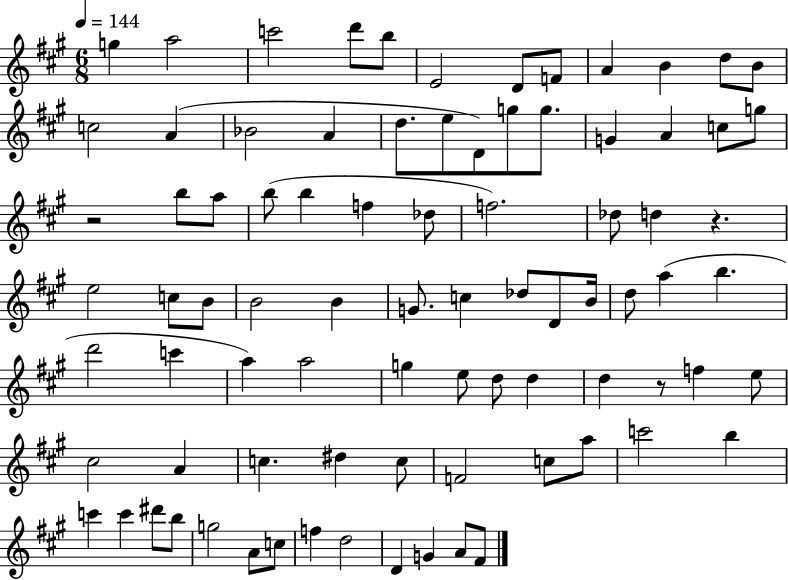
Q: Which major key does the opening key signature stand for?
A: A major